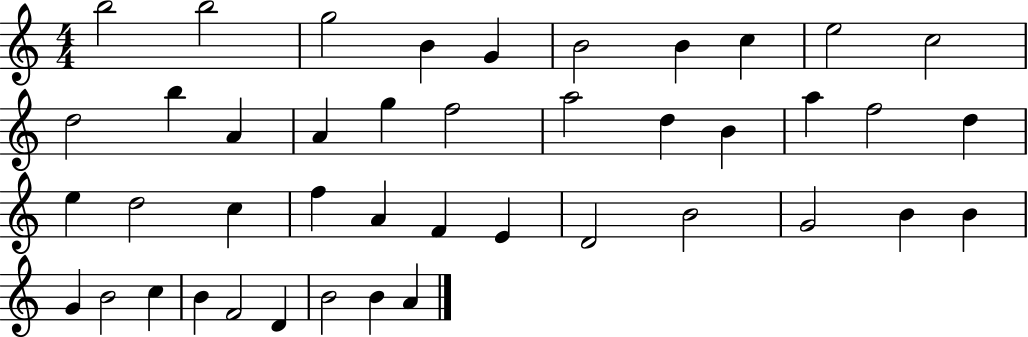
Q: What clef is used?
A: treble